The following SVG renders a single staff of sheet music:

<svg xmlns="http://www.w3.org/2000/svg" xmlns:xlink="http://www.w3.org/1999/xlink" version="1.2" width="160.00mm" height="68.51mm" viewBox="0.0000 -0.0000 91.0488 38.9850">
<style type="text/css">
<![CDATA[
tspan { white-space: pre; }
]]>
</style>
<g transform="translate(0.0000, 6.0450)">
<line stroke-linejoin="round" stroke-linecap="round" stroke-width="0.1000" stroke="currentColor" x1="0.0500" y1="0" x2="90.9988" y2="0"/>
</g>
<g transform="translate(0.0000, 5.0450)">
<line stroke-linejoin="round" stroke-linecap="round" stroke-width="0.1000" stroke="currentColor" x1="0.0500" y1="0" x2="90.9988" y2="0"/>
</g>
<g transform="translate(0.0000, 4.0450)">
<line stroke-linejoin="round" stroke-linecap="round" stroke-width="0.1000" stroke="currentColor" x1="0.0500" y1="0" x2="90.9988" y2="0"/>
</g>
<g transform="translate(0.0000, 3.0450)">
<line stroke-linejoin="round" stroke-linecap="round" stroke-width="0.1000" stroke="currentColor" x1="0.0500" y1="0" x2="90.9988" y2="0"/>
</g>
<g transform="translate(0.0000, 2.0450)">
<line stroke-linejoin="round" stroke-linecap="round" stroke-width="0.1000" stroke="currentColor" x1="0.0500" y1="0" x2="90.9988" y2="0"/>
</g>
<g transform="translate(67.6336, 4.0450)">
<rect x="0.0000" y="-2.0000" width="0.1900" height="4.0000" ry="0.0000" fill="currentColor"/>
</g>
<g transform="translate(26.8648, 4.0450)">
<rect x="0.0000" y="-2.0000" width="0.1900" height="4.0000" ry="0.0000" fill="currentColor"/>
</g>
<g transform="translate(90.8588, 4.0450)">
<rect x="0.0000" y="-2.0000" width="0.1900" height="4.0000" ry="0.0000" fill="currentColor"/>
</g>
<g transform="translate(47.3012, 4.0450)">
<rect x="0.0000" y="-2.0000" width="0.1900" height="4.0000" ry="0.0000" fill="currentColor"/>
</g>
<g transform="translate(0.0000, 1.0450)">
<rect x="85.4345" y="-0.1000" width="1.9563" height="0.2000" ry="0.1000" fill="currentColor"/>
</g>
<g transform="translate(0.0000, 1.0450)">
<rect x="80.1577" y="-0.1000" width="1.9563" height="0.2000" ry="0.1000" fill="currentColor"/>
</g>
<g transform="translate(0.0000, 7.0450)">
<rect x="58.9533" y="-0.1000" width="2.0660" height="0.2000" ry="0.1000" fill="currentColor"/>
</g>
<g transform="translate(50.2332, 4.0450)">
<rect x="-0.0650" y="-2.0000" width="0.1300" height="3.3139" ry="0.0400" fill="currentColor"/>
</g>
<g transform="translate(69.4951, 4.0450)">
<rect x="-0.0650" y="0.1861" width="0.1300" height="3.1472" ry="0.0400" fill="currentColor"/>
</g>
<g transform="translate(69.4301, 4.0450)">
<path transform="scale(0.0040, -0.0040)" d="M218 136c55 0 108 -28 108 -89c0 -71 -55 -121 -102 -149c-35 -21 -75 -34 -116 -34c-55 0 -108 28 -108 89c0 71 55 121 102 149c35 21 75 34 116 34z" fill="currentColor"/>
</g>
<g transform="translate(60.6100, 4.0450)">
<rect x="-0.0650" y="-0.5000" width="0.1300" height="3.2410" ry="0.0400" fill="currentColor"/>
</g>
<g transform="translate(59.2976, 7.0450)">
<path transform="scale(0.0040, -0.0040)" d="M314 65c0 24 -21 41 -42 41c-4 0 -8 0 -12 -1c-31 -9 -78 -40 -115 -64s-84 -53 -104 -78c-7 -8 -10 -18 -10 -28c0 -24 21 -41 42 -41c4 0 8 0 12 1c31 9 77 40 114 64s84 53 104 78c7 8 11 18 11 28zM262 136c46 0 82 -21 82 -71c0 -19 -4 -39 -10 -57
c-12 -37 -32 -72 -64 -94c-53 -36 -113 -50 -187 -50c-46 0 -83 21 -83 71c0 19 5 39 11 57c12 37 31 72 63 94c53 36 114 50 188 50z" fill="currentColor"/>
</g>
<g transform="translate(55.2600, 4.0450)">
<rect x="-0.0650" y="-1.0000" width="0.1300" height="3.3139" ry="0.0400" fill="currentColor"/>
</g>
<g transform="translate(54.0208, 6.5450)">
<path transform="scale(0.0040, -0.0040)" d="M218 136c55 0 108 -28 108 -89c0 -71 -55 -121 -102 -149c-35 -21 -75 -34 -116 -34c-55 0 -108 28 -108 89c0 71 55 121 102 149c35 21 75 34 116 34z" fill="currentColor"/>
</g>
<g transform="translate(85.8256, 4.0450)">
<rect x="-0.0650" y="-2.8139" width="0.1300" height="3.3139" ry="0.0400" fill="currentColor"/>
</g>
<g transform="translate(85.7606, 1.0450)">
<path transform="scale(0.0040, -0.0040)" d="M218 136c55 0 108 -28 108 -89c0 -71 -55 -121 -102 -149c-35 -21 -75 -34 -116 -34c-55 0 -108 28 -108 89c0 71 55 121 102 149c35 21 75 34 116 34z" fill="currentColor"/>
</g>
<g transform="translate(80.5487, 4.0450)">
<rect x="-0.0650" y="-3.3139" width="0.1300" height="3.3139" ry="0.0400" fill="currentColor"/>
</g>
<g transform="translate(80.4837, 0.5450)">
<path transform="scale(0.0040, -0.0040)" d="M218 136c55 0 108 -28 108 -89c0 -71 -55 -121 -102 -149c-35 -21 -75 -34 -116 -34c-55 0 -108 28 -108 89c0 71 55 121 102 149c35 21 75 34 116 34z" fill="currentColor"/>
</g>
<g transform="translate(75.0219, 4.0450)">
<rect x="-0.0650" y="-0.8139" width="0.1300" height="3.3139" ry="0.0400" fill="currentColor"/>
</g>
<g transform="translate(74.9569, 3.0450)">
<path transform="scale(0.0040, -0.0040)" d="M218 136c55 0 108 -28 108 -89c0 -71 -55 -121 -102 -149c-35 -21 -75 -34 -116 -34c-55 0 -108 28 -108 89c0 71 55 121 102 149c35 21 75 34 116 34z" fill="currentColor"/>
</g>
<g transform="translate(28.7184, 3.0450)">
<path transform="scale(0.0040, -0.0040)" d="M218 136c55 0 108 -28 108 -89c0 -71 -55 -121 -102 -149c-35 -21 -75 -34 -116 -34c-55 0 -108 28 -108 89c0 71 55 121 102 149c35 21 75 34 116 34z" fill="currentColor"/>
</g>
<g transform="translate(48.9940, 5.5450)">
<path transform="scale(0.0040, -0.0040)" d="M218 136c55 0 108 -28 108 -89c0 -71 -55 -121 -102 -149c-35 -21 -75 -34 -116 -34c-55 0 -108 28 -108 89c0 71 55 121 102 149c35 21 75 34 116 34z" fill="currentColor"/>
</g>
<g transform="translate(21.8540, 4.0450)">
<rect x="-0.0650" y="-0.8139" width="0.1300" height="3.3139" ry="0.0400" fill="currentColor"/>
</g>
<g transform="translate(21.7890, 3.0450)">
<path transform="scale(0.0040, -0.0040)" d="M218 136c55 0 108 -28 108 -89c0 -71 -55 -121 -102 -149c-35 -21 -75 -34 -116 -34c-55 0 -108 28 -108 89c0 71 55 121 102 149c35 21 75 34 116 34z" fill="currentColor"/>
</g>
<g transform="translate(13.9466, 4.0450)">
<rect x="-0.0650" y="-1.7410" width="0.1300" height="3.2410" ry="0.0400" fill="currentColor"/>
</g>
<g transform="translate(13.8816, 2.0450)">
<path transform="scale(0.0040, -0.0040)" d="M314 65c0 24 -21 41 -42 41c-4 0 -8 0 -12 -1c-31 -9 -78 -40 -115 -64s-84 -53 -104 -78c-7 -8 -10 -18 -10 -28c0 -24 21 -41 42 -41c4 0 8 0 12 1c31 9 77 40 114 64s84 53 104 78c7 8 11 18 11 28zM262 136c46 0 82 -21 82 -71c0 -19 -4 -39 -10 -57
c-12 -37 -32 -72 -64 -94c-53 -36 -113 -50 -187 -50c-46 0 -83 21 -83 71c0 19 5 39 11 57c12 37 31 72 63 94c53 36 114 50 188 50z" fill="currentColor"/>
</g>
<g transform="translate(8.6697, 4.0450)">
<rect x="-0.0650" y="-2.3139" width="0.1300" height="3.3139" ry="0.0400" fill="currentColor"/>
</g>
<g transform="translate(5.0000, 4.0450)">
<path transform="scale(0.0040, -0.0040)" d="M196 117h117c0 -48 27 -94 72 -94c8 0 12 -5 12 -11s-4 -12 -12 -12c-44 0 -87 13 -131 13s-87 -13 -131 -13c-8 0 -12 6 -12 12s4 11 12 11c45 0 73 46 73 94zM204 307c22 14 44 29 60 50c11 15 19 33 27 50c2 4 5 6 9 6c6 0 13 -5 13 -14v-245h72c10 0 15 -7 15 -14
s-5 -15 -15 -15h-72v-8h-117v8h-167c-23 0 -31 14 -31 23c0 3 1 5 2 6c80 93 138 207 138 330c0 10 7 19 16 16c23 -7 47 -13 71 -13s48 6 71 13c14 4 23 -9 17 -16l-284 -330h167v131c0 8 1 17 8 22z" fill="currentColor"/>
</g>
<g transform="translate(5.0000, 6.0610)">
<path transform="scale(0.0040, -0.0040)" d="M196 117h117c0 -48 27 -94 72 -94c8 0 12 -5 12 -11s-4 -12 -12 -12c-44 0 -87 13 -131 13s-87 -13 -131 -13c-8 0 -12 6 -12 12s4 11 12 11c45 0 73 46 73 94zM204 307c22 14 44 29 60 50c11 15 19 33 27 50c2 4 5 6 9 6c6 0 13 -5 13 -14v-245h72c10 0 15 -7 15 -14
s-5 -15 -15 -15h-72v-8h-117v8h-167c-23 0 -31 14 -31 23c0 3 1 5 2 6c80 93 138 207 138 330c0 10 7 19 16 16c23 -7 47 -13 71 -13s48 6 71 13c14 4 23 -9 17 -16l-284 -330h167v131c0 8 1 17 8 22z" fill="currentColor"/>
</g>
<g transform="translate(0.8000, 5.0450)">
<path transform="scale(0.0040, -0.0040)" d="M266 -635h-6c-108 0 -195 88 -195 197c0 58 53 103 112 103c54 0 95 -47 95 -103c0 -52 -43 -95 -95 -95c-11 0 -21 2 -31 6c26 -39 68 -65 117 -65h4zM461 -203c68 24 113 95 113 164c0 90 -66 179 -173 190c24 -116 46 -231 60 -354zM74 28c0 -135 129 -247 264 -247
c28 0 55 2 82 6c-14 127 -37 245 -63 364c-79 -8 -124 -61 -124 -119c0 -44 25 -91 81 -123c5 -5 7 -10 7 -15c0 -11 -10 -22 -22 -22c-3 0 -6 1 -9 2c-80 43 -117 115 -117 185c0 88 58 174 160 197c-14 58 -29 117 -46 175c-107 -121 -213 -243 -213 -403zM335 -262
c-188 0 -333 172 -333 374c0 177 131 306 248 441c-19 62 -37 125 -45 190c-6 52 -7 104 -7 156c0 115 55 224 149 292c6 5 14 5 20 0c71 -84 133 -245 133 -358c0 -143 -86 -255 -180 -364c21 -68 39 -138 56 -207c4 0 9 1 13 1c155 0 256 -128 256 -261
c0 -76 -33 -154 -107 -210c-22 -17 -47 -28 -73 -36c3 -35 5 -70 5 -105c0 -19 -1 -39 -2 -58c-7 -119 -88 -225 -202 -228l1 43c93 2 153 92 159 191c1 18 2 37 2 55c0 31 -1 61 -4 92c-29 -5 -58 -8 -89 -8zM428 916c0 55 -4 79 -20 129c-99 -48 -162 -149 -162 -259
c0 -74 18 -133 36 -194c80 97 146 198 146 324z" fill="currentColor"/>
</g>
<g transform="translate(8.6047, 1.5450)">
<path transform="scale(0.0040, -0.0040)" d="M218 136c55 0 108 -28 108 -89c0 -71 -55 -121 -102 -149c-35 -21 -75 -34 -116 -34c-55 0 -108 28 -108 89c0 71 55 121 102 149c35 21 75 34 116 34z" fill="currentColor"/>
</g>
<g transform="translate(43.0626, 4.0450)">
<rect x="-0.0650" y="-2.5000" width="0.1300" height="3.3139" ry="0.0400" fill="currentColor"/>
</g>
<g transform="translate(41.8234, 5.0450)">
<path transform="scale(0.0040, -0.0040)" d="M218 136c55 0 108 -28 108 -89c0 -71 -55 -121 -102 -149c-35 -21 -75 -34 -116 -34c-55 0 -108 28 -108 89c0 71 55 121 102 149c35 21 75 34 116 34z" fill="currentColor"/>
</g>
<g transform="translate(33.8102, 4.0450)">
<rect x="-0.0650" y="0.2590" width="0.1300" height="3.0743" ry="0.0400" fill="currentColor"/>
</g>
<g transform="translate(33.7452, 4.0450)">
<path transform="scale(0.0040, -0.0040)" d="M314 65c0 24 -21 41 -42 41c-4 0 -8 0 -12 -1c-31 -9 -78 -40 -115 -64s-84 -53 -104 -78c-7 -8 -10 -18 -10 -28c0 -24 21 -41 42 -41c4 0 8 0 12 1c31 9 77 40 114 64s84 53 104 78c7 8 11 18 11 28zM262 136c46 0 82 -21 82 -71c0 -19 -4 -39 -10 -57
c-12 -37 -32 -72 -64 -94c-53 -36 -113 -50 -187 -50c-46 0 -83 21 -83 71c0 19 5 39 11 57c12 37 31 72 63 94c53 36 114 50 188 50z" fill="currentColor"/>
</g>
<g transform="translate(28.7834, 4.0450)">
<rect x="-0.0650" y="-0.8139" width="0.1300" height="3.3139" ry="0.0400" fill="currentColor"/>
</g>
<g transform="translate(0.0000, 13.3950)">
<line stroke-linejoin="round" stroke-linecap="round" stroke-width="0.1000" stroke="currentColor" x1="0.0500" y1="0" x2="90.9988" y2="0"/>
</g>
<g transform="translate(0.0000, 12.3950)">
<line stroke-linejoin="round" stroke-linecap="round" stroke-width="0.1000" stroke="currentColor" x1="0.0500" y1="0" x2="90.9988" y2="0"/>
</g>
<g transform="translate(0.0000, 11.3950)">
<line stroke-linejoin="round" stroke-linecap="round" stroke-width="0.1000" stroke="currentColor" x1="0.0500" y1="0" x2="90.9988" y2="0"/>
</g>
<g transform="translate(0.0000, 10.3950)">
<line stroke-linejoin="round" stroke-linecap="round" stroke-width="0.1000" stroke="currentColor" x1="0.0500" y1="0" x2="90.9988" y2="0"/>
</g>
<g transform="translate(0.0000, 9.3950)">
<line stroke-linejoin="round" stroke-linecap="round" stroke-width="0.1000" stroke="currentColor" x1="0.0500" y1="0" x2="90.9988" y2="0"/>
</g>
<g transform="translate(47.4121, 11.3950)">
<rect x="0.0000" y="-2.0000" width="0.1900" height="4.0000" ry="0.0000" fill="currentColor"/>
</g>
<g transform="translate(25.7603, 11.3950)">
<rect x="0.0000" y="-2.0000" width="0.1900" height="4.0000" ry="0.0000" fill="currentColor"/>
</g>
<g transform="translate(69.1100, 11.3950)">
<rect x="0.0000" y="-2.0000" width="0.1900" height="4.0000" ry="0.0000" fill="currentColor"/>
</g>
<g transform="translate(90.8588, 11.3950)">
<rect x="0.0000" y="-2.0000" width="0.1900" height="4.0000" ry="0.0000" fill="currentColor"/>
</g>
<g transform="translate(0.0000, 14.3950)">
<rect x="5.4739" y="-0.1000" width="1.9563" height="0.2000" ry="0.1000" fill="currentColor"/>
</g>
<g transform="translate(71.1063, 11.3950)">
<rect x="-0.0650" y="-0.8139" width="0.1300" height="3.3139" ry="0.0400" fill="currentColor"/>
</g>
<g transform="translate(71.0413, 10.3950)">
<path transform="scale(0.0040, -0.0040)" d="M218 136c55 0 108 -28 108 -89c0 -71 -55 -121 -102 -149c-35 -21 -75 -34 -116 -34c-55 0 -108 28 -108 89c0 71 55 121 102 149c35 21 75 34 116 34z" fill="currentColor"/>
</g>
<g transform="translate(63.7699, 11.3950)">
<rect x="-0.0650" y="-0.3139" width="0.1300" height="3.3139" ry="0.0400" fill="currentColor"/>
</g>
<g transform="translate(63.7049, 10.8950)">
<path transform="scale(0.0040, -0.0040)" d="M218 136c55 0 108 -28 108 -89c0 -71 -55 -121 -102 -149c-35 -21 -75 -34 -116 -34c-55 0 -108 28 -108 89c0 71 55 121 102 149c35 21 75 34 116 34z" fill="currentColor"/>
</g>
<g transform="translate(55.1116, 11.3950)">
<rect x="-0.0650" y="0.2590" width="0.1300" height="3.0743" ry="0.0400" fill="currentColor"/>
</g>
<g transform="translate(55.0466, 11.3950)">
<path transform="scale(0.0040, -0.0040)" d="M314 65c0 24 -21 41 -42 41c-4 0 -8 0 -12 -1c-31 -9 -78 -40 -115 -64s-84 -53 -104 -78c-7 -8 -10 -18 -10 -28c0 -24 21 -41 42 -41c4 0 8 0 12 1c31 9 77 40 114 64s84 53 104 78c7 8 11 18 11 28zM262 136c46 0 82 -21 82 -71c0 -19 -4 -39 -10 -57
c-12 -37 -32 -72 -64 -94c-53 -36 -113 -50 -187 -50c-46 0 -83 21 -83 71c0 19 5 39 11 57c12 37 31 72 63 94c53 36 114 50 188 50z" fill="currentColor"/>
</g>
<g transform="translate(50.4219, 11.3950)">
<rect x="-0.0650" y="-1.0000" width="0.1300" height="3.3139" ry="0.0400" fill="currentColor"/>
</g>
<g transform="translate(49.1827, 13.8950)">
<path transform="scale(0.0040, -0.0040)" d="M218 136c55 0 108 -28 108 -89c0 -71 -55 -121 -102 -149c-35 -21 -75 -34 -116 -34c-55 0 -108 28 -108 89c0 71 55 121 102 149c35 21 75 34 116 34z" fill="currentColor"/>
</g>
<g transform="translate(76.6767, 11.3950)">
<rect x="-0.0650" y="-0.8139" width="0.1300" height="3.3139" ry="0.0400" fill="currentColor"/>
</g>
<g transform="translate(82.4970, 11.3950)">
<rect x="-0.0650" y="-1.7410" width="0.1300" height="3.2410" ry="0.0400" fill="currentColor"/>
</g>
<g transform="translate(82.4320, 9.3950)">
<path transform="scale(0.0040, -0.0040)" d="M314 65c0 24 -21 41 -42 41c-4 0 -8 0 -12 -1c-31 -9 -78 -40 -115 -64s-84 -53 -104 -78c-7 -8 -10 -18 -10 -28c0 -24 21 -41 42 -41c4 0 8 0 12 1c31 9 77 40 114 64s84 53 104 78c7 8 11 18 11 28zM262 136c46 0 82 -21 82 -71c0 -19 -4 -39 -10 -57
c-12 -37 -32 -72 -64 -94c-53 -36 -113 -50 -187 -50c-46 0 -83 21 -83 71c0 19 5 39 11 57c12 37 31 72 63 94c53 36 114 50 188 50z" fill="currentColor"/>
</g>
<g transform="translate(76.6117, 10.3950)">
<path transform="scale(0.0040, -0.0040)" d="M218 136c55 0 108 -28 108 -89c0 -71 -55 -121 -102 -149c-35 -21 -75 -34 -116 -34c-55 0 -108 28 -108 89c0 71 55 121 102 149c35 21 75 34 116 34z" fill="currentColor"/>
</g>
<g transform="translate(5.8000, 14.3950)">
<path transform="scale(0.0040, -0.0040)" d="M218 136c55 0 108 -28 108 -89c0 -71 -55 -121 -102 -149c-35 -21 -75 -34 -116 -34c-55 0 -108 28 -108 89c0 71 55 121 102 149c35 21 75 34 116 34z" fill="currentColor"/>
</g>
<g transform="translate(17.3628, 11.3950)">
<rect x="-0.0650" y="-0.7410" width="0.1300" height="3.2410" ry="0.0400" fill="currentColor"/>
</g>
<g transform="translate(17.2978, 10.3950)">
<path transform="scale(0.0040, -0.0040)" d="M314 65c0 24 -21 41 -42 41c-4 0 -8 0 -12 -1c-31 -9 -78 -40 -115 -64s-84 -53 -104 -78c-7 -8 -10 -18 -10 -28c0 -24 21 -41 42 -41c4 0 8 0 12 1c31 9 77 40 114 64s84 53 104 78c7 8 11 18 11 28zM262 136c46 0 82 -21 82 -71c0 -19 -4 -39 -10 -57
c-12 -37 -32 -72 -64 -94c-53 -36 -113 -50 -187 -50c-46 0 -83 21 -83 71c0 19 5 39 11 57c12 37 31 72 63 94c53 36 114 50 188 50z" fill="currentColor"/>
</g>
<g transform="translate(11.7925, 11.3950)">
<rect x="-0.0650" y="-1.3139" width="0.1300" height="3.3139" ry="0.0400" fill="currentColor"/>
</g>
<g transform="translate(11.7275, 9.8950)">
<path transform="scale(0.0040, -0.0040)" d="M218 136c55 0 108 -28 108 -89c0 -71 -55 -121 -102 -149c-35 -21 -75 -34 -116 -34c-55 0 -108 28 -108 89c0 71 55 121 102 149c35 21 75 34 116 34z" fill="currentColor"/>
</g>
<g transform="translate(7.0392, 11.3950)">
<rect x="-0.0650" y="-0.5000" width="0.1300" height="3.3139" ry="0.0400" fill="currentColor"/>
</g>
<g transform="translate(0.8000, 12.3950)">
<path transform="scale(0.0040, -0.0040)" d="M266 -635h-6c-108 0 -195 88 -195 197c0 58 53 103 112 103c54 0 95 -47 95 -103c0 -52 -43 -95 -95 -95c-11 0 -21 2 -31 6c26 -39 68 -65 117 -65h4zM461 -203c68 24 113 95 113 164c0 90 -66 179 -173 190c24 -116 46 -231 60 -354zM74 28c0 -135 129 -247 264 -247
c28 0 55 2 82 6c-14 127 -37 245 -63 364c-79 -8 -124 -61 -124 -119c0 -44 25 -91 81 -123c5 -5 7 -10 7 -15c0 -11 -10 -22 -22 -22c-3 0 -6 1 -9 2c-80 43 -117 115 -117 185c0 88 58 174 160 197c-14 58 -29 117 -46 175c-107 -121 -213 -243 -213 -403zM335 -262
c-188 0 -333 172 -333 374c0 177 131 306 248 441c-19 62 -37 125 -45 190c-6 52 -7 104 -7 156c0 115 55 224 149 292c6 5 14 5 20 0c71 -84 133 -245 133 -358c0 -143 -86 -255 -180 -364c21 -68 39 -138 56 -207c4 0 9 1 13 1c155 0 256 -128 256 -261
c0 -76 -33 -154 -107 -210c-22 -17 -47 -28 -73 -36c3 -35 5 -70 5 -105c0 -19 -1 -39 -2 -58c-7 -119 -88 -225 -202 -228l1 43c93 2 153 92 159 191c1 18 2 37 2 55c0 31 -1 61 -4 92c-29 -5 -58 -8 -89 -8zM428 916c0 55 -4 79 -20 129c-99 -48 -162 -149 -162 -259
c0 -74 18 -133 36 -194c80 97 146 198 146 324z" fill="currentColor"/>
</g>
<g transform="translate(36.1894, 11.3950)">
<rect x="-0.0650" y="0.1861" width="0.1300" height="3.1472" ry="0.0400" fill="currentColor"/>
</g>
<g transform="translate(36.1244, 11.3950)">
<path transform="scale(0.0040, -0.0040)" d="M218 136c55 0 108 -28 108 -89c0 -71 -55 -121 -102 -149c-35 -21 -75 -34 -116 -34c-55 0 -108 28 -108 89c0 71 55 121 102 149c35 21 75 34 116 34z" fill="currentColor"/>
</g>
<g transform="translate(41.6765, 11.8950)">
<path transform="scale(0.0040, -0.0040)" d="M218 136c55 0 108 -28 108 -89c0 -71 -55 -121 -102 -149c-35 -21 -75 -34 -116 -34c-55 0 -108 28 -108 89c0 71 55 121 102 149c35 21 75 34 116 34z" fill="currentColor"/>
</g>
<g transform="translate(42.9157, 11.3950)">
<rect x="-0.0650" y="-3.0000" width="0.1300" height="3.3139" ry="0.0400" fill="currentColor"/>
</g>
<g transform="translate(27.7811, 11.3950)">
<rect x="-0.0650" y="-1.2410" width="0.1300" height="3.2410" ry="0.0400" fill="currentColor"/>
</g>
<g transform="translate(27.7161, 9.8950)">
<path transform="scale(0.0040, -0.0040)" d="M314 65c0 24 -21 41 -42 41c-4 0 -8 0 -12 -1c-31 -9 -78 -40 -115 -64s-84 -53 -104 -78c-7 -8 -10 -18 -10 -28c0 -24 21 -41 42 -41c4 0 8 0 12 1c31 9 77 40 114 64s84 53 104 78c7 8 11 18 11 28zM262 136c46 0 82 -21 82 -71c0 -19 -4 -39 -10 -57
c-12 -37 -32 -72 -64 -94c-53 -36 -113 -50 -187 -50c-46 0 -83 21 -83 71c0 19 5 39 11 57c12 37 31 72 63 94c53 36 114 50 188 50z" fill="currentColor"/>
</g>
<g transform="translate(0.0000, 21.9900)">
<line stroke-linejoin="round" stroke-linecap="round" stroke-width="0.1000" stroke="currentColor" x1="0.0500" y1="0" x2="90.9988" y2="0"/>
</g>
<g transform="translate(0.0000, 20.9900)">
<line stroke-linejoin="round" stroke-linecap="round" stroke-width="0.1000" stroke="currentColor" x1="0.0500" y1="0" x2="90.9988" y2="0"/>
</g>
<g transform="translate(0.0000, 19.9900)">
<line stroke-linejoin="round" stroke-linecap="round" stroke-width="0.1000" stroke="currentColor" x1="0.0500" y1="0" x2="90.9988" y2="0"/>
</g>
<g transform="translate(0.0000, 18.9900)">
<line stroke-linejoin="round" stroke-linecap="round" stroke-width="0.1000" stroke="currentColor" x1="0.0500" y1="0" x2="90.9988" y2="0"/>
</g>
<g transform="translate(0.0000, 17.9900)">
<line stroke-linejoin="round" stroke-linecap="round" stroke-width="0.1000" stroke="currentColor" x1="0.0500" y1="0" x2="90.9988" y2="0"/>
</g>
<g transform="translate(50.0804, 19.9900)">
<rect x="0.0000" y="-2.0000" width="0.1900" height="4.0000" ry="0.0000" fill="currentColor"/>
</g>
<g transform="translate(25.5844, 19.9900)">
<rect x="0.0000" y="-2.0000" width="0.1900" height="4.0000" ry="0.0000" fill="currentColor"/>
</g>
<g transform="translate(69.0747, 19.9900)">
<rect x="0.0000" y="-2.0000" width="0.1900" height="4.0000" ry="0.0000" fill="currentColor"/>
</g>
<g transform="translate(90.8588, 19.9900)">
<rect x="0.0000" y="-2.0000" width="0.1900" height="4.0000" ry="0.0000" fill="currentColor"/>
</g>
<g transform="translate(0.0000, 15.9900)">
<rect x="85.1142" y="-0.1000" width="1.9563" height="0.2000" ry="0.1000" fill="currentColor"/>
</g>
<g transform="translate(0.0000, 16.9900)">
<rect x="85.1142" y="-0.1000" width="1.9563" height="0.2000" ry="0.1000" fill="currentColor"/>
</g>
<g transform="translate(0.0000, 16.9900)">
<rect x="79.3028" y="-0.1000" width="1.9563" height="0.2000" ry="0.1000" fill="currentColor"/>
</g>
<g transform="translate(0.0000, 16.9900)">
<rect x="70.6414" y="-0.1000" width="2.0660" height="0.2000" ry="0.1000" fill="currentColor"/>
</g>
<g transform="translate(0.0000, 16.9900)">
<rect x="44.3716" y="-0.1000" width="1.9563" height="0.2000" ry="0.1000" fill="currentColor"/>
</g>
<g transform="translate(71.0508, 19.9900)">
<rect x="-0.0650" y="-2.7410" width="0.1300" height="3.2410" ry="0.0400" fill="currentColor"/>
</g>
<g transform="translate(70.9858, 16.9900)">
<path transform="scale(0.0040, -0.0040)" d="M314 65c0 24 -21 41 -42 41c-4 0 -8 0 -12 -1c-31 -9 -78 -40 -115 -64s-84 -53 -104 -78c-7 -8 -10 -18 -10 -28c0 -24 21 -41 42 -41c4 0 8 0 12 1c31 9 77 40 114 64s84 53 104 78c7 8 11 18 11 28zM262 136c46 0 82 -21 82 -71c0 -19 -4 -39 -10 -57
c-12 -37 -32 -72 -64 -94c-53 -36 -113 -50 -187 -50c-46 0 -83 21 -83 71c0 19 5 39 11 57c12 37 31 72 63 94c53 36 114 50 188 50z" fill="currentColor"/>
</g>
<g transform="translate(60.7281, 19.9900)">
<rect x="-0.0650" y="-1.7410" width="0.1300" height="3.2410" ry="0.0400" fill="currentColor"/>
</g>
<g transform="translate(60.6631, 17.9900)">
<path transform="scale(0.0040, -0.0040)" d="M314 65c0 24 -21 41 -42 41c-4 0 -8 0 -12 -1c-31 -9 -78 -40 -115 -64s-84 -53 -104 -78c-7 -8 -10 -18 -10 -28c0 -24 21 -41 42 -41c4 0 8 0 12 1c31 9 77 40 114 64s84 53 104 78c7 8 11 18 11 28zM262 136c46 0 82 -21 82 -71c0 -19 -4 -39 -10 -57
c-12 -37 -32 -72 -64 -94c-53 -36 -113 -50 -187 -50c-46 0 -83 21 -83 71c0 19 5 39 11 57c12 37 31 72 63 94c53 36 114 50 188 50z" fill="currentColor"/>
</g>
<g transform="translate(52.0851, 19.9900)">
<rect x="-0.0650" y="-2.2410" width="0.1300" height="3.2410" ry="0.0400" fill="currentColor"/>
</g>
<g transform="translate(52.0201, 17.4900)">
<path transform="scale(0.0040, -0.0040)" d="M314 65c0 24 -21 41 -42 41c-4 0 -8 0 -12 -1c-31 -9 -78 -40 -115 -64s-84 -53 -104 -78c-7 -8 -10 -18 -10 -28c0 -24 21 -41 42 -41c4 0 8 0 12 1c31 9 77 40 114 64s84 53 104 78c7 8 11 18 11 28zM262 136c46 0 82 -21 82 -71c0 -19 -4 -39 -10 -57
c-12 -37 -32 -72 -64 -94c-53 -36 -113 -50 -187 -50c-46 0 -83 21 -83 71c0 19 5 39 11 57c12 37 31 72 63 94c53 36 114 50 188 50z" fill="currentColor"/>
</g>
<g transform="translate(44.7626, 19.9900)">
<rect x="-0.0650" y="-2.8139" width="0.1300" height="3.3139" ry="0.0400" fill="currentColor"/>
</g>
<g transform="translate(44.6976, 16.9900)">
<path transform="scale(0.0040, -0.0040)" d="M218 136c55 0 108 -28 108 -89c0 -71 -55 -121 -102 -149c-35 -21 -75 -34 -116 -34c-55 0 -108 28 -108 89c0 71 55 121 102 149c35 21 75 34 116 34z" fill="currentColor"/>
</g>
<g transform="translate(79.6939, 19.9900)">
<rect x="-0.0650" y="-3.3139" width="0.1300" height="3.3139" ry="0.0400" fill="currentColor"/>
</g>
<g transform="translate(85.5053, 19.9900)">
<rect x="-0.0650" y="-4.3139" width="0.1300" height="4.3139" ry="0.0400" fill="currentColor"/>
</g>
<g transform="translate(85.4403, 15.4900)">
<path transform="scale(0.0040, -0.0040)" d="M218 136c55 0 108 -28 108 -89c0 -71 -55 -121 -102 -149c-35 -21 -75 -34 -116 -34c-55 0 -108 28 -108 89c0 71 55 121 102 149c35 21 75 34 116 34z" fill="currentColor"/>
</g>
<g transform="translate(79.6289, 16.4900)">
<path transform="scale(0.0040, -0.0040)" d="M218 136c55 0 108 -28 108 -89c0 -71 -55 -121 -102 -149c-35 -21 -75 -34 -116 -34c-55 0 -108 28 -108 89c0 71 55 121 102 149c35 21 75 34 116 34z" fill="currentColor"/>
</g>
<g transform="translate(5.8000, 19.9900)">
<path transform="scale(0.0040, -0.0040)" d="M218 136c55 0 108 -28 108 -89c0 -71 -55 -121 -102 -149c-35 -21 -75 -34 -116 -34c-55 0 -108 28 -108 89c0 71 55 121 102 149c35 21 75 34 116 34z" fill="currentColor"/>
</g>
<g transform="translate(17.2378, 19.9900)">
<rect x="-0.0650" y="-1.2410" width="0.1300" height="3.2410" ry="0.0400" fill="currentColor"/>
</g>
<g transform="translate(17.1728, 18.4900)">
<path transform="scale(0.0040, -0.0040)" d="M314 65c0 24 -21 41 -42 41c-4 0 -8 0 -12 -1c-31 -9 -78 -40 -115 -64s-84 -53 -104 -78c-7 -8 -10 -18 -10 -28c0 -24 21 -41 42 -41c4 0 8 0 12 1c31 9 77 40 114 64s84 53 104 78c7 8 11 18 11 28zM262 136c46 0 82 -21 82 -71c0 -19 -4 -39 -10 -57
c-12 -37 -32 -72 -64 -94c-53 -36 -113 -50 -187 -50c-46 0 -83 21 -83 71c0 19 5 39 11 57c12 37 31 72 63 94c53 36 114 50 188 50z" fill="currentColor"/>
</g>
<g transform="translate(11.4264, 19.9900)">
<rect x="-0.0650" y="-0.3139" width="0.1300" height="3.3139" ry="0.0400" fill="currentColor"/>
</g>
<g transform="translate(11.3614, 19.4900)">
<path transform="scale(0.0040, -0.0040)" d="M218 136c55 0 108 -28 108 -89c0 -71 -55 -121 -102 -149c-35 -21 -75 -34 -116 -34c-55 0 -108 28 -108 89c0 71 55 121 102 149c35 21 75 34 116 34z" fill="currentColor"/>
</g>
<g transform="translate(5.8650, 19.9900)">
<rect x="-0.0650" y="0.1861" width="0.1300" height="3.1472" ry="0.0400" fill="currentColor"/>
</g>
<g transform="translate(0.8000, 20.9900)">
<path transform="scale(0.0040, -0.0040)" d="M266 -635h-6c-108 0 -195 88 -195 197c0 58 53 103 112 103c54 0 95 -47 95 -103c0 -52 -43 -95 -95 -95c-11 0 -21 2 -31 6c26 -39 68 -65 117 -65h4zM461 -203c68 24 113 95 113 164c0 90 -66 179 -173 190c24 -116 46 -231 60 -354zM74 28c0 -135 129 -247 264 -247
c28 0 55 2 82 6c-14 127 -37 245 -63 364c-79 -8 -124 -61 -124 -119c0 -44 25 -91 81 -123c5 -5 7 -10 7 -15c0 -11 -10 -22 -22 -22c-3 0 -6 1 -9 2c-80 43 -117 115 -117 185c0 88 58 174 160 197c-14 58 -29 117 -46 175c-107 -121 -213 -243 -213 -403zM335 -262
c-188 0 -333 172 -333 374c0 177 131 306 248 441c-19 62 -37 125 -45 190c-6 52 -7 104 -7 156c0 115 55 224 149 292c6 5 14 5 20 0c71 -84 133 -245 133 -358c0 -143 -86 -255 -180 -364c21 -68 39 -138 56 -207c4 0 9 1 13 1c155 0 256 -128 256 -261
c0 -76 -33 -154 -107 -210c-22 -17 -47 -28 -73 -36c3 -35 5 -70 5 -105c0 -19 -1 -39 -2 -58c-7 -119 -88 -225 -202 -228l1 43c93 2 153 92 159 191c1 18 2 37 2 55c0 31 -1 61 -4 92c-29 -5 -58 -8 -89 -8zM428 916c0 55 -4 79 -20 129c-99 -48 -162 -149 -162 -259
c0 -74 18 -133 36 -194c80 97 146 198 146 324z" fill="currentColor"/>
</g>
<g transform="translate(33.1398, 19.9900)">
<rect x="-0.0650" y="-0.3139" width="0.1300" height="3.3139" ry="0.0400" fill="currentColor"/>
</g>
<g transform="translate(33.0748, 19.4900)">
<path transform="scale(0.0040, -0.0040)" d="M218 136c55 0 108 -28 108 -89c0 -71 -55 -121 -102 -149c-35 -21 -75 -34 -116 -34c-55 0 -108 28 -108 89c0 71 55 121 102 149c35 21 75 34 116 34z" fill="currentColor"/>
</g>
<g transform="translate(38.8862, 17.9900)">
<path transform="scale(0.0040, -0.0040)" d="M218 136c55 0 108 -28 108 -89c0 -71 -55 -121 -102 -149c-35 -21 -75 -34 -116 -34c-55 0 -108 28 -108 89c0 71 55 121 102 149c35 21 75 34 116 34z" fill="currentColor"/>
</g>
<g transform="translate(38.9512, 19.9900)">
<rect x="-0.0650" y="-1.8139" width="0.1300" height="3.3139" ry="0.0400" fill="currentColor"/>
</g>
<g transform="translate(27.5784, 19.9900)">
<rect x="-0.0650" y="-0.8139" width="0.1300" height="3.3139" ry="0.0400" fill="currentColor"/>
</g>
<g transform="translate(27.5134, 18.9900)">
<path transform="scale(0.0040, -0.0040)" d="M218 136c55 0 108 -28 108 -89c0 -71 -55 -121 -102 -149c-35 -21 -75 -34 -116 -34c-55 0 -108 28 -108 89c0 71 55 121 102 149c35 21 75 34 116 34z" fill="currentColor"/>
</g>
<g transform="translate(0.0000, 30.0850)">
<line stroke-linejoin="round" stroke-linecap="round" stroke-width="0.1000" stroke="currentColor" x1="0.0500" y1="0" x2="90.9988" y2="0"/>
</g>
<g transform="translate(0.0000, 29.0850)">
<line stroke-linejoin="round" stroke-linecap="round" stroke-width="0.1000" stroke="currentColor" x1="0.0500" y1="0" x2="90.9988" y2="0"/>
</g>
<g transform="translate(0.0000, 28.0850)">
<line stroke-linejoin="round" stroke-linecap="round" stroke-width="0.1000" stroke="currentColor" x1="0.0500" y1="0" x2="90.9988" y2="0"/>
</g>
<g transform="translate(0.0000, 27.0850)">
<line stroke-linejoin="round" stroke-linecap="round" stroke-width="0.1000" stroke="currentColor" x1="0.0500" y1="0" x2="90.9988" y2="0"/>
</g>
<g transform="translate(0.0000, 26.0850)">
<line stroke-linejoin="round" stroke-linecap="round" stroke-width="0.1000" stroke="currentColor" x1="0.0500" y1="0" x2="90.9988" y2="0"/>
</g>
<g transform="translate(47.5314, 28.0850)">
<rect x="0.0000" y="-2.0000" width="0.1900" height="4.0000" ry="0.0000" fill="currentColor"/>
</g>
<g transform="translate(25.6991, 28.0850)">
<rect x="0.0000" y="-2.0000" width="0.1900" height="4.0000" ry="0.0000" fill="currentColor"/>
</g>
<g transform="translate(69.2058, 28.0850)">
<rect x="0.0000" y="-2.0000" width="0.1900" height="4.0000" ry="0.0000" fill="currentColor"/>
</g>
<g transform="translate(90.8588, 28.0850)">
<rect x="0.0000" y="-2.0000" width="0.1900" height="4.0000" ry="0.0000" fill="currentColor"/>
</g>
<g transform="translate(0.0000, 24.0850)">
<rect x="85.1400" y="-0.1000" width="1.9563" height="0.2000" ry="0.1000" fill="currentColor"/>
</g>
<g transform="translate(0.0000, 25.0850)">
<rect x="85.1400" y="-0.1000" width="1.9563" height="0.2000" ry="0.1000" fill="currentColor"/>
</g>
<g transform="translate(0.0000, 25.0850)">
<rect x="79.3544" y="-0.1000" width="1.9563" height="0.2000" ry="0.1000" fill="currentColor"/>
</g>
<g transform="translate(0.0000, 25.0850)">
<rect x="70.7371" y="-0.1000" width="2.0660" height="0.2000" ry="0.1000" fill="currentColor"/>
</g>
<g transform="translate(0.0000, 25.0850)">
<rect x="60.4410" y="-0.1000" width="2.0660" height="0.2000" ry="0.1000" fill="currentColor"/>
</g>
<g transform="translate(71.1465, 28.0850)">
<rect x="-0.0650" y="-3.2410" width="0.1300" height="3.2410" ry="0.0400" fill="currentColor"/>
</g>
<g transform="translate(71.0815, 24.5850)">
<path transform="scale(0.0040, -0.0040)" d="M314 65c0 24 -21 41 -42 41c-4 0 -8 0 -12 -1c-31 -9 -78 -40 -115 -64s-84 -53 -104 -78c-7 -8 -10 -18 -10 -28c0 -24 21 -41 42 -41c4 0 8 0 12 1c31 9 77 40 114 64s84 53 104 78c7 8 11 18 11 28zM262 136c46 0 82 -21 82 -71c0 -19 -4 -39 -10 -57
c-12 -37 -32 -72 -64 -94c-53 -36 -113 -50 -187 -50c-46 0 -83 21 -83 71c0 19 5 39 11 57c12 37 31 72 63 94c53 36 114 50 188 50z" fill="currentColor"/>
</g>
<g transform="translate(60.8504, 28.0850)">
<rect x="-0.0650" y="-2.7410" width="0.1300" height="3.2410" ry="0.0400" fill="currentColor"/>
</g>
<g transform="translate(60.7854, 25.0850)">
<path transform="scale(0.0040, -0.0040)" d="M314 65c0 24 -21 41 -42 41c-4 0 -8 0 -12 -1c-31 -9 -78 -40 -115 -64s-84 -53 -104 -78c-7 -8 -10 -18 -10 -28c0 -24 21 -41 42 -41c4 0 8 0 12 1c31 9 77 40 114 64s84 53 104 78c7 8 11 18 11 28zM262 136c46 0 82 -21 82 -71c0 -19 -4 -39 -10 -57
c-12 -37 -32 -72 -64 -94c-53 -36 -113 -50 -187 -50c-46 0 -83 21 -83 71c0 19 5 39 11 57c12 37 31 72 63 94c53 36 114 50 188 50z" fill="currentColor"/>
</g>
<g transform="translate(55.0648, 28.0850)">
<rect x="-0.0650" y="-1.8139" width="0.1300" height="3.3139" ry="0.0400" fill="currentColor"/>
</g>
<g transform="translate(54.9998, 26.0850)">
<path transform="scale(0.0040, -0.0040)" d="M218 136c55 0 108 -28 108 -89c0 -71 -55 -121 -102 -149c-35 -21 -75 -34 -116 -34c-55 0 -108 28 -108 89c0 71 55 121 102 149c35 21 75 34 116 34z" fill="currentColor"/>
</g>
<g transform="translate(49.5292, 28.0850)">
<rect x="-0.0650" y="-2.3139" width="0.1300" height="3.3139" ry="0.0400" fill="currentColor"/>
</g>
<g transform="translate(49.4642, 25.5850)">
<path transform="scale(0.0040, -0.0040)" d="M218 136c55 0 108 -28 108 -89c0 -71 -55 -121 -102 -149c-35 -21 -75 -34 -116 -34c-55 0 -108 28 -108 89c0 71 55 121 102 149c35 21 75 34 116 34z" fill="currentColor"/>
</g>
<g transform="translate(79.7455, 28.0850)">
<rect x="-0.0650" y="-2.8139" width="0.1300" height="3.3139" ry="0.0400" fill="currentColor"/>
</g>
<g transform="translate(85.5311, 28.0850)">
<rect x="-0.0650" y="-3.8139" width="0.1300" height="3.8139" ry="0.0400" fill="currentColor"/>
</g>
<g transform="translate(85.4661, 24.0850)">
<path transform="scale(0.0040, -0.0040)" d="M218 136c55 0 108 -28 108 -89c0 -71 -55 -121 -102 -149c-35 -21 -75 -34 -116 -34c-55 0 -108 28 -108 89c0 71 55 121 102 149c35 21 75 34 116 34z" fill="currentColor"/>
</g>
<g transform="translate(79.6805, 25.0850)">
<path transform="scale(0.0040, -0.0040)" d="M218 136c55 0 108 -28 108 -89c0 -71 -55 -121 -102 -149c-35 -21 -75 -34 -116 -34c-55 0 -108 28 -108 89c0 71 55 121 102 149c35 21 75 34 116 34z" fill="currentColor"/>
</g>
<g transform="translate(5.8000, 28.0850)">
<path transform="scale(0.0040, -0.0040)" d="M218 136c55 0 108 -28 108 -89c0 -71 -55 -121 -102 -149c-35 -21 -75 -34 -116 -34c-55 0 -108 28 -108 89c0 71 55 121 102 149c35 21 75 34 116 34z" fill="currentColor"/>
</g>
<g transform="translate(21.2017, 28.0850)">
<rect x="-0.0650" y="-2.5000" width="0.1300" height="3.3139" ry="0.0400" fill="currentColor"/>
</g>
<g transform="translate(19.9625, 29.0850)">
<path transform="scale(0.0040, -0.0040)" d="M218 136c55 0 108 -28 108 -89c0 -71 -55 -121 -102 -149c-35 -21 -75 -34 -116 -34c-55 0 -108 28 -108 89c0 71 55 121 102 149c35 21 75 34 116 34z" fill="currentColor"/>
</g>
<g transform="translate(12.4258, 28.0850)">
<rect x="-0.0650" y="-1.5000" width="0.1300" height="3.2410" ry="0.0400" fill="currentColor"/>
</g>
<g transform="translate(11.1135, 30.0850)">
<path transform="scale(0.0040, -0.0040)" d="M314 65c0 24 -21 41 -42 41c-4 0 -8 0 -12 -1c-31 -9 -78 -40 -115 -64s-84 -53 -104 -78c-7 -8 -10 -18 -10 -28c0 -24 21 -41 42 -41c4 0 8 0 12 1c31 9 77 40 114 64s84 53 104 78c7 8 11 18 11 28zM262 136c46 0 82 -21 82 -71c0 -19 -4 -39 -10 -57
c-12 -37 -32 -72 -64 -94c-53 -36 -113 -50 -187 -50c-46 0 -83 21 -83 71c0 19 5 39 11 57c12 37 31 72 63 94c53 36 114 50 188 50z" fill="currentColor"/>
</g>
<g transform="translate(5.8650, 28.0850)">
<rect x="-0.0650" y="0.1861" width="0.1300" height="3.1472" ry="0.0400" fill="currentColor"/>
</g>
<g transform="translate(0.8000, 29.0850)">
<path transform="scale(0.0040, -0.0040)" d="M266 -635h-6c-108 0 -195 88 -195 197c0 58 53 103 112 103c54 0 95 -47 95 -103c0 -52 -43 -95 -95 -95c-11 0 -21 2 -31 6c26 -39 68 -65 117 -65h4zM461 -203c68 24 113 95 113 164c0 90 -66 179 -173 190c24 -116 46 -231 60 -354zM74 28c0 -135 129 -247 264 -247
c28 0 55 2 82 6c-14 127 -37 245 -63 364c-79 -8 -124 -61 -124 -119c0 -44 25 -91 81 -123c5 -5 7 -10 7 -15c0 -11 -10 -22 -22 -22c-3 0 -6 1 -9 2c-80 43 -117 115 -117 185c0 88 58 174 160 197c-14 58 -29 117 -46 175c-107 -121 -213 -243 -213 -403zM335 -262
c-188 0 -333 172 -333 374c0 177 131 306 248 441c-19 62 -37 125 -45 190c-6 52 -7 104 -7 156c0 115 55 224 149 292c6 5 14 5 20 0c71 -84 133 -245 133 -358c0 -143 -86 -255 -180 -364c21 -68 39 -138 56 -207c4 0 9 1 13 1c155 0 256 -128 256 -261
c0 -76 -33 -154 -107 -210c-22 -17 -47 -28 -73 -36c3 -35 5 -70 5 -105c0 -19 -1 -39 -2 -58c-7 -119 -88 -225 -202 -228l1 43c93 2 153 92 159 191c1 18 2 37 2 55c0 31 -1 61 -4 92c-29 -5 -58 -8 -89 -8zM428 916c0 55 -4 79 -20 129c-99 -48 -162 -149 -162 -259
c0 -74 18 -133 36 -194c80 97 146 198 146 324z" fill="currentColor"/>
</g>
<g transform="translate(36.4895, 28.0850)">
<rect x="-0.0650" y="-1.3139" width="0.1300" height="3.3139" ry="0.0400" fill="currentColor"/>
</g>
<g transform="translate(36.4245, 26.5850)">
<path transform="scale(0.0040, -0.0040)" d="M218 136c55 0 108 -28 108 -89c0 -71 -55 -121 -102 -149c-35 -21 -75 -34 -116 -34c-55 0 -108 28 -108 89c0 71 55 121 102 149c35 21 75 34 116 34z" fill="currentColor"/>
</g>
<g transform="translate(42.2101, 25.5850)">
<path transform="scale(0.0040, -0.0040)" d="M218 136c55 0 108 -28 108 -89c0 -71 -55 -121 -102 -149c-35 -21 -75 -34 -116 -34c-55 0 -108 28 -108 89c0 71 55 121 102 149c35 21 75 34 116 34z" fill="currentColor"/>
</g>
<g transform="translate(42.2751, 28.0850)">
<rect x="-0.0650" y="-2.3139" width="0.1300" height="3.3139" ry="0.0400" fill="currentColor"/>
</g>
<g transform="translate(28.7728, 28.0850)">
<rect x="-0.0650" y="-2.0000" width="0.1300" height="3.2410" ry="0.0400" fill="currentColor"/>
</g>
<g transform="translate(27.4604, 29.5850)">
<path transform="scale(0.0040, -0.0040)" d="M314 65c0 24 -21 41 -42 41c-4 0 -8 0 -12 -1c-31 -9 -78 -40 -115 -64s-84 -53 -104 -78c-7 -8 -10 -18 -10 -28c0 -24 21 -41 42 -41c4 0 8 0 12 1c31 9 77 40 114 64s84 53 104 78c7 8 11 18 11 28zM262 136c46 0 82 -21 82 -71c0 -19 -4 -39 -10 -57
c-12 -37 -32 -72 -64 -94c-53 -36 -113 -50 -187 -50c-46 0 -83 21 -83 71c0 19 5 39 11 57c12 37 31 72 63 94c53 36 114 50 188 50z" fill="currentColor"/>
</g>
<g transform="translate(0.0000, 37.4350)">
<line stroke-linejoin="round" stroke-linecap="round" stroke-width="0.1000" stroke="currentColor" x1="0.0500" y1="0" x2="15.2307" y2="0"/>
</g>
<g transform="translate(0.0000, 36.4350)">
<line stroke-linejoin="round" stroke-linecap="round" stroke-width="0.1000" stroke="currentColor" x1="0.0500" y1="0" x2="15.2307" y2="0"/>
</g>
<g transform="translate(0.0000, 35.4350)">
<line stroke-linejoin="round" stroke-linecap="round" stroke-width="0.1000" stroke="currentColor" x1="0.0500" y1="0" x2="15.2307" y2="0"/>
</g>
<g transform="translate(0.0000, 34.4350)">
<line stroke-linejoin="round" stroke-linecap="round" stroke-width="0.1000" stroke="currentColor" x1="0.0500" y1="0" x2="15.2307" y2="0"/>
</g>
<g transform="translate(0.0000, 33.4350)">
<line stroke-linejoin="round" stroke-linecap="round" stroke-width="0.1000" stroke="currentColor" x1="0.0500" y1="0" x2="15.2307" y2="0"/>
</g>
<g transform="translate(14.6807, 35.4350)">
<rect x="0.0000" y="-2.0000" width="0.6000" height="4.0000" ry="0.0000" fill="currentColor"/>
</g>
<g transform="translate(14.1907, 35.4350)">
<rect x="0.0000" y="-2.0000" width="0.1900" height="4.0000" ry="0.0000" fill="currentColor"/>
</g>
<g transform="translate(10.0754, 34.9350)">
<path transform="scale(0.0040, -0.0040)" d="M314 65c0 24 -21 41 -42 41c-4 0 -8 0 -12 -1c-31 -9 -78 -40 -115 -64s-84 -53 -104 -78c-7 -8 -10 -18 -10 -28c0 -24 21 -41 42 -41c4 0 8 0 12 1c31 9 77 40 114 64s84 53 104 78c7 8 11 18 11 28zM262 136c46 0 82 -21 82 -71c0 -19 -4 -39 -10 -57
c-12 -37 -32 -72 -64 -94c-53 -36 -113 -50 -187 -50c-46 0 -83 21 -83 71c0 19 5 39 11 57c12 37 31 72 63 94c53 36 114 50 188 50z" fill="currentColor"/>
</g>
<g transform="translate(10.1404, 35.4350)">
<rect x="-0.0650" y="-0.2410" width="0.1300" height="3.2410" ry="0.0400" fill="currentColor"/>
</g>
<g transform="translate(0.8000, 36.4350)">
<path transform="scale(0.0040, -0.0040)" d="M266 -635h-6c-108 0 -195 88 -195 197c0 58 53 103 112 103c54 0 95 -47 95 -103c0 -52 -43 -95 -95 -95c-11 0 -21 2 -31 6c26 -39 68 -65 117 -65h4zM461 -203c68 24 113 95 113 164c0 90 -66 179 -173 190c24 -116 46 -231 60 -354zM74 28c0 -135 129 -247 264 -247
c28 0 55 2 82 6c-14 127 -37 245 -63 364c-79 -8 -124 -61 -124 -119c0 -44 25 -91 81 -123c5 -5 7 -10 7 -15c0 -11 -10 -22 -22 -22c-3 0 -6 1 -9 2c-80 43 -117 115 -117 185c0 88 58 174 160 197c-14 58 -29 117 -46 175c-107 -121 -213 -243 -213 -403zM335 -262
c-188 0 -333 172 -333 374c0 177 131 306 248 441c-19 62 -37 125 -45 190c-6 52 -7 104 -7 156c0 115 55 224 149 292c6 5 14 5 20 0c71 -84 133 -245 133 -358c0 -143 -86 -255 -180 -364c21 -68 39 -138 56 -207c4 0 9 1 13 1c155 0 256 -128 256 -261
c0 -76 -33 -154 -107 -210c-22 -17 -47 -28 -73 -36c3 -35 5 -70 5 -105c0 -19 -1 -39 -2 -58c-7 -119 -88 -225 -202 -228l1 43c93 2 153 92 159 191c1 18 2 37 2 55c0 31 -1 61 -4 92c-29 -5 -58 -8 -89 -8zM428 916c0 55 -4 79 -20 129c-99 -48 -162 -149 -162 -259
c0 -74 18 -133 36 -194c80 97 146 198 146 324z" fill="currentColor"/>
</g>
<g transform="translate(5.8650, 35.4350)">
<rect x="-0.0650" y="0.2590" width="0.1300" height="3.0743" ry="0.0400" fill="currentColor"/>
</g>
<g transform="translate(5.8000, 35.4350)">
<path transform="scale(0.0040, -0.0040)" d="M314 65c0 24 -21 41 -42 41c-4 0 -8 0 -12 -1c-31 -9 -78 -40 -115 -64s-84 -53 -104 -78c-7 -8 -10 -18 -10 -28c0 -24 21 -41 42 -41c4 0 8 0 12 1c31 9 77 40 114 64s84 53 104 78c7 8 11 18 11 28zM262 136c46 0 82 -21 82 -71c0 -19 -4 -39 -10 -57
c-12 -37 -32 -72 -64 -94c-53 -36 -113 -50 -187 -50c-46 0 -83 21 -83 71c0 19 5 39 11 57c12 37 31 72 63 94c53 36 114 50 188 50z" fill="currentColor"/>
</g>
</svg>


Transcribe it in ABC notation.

X:1
T:
M:4/4
L:1/8
K:C
g2 f4 d2 | d2 B4 G2 | F2 D2 C4 | B2 d2 b2 a2 |
C2 e2 d4 | e4 B2 A2 | D2 B4 c2 | d2 d2 f4 |
B2 c2 e4 | d2 c2 f2 a2 | g4 f4 | a4 b2 d'2 |
B2 E4 G2 | F4 e2 g2 | g2 f2 a4 | b4 a2 c'2 |
B4 c4 |]